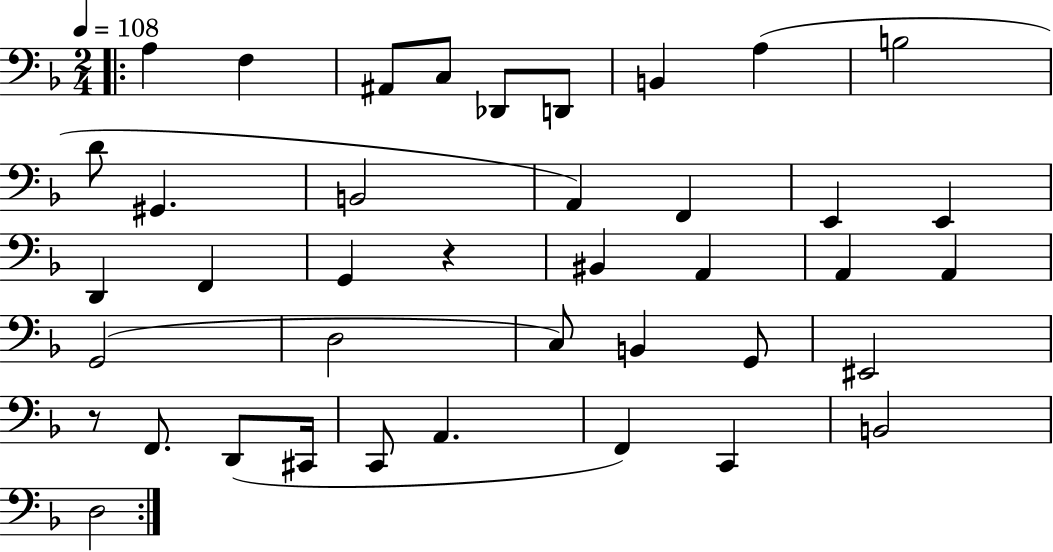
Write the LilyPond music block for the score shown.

{
  \clef bass
  \numericTimeSignature
  \time 2/4
  \key f \major
  \tempo 4 = 108
  \repeat volta 2 { \bar ".|:" a4 f4 | ais,8 c8 des,8 d,8 | b,4 a4( | b2 | \break d'8 gis,4. | b,2 | a,4) f,4 | e,4 e,4 | \break d,4 f,4 | g,4 r4 | bis,4 a,4 | a,4 a,4 | \break g,2( | d2 | c8) b,4 g,8 | eis,2 | \break r8 f,8. d,8( cis,16 | c,8 a,4. | f,4) c,4 | b,2 | \break d2 | }
}